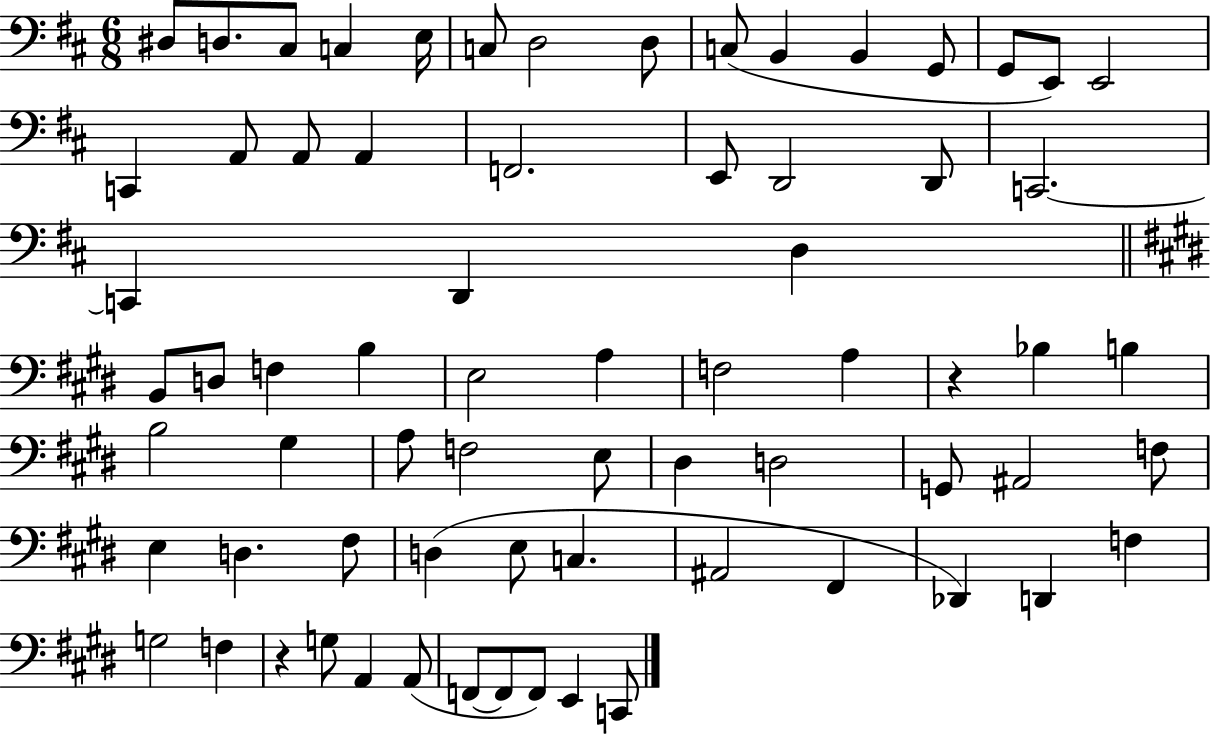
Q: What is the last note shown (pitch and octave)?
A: C2